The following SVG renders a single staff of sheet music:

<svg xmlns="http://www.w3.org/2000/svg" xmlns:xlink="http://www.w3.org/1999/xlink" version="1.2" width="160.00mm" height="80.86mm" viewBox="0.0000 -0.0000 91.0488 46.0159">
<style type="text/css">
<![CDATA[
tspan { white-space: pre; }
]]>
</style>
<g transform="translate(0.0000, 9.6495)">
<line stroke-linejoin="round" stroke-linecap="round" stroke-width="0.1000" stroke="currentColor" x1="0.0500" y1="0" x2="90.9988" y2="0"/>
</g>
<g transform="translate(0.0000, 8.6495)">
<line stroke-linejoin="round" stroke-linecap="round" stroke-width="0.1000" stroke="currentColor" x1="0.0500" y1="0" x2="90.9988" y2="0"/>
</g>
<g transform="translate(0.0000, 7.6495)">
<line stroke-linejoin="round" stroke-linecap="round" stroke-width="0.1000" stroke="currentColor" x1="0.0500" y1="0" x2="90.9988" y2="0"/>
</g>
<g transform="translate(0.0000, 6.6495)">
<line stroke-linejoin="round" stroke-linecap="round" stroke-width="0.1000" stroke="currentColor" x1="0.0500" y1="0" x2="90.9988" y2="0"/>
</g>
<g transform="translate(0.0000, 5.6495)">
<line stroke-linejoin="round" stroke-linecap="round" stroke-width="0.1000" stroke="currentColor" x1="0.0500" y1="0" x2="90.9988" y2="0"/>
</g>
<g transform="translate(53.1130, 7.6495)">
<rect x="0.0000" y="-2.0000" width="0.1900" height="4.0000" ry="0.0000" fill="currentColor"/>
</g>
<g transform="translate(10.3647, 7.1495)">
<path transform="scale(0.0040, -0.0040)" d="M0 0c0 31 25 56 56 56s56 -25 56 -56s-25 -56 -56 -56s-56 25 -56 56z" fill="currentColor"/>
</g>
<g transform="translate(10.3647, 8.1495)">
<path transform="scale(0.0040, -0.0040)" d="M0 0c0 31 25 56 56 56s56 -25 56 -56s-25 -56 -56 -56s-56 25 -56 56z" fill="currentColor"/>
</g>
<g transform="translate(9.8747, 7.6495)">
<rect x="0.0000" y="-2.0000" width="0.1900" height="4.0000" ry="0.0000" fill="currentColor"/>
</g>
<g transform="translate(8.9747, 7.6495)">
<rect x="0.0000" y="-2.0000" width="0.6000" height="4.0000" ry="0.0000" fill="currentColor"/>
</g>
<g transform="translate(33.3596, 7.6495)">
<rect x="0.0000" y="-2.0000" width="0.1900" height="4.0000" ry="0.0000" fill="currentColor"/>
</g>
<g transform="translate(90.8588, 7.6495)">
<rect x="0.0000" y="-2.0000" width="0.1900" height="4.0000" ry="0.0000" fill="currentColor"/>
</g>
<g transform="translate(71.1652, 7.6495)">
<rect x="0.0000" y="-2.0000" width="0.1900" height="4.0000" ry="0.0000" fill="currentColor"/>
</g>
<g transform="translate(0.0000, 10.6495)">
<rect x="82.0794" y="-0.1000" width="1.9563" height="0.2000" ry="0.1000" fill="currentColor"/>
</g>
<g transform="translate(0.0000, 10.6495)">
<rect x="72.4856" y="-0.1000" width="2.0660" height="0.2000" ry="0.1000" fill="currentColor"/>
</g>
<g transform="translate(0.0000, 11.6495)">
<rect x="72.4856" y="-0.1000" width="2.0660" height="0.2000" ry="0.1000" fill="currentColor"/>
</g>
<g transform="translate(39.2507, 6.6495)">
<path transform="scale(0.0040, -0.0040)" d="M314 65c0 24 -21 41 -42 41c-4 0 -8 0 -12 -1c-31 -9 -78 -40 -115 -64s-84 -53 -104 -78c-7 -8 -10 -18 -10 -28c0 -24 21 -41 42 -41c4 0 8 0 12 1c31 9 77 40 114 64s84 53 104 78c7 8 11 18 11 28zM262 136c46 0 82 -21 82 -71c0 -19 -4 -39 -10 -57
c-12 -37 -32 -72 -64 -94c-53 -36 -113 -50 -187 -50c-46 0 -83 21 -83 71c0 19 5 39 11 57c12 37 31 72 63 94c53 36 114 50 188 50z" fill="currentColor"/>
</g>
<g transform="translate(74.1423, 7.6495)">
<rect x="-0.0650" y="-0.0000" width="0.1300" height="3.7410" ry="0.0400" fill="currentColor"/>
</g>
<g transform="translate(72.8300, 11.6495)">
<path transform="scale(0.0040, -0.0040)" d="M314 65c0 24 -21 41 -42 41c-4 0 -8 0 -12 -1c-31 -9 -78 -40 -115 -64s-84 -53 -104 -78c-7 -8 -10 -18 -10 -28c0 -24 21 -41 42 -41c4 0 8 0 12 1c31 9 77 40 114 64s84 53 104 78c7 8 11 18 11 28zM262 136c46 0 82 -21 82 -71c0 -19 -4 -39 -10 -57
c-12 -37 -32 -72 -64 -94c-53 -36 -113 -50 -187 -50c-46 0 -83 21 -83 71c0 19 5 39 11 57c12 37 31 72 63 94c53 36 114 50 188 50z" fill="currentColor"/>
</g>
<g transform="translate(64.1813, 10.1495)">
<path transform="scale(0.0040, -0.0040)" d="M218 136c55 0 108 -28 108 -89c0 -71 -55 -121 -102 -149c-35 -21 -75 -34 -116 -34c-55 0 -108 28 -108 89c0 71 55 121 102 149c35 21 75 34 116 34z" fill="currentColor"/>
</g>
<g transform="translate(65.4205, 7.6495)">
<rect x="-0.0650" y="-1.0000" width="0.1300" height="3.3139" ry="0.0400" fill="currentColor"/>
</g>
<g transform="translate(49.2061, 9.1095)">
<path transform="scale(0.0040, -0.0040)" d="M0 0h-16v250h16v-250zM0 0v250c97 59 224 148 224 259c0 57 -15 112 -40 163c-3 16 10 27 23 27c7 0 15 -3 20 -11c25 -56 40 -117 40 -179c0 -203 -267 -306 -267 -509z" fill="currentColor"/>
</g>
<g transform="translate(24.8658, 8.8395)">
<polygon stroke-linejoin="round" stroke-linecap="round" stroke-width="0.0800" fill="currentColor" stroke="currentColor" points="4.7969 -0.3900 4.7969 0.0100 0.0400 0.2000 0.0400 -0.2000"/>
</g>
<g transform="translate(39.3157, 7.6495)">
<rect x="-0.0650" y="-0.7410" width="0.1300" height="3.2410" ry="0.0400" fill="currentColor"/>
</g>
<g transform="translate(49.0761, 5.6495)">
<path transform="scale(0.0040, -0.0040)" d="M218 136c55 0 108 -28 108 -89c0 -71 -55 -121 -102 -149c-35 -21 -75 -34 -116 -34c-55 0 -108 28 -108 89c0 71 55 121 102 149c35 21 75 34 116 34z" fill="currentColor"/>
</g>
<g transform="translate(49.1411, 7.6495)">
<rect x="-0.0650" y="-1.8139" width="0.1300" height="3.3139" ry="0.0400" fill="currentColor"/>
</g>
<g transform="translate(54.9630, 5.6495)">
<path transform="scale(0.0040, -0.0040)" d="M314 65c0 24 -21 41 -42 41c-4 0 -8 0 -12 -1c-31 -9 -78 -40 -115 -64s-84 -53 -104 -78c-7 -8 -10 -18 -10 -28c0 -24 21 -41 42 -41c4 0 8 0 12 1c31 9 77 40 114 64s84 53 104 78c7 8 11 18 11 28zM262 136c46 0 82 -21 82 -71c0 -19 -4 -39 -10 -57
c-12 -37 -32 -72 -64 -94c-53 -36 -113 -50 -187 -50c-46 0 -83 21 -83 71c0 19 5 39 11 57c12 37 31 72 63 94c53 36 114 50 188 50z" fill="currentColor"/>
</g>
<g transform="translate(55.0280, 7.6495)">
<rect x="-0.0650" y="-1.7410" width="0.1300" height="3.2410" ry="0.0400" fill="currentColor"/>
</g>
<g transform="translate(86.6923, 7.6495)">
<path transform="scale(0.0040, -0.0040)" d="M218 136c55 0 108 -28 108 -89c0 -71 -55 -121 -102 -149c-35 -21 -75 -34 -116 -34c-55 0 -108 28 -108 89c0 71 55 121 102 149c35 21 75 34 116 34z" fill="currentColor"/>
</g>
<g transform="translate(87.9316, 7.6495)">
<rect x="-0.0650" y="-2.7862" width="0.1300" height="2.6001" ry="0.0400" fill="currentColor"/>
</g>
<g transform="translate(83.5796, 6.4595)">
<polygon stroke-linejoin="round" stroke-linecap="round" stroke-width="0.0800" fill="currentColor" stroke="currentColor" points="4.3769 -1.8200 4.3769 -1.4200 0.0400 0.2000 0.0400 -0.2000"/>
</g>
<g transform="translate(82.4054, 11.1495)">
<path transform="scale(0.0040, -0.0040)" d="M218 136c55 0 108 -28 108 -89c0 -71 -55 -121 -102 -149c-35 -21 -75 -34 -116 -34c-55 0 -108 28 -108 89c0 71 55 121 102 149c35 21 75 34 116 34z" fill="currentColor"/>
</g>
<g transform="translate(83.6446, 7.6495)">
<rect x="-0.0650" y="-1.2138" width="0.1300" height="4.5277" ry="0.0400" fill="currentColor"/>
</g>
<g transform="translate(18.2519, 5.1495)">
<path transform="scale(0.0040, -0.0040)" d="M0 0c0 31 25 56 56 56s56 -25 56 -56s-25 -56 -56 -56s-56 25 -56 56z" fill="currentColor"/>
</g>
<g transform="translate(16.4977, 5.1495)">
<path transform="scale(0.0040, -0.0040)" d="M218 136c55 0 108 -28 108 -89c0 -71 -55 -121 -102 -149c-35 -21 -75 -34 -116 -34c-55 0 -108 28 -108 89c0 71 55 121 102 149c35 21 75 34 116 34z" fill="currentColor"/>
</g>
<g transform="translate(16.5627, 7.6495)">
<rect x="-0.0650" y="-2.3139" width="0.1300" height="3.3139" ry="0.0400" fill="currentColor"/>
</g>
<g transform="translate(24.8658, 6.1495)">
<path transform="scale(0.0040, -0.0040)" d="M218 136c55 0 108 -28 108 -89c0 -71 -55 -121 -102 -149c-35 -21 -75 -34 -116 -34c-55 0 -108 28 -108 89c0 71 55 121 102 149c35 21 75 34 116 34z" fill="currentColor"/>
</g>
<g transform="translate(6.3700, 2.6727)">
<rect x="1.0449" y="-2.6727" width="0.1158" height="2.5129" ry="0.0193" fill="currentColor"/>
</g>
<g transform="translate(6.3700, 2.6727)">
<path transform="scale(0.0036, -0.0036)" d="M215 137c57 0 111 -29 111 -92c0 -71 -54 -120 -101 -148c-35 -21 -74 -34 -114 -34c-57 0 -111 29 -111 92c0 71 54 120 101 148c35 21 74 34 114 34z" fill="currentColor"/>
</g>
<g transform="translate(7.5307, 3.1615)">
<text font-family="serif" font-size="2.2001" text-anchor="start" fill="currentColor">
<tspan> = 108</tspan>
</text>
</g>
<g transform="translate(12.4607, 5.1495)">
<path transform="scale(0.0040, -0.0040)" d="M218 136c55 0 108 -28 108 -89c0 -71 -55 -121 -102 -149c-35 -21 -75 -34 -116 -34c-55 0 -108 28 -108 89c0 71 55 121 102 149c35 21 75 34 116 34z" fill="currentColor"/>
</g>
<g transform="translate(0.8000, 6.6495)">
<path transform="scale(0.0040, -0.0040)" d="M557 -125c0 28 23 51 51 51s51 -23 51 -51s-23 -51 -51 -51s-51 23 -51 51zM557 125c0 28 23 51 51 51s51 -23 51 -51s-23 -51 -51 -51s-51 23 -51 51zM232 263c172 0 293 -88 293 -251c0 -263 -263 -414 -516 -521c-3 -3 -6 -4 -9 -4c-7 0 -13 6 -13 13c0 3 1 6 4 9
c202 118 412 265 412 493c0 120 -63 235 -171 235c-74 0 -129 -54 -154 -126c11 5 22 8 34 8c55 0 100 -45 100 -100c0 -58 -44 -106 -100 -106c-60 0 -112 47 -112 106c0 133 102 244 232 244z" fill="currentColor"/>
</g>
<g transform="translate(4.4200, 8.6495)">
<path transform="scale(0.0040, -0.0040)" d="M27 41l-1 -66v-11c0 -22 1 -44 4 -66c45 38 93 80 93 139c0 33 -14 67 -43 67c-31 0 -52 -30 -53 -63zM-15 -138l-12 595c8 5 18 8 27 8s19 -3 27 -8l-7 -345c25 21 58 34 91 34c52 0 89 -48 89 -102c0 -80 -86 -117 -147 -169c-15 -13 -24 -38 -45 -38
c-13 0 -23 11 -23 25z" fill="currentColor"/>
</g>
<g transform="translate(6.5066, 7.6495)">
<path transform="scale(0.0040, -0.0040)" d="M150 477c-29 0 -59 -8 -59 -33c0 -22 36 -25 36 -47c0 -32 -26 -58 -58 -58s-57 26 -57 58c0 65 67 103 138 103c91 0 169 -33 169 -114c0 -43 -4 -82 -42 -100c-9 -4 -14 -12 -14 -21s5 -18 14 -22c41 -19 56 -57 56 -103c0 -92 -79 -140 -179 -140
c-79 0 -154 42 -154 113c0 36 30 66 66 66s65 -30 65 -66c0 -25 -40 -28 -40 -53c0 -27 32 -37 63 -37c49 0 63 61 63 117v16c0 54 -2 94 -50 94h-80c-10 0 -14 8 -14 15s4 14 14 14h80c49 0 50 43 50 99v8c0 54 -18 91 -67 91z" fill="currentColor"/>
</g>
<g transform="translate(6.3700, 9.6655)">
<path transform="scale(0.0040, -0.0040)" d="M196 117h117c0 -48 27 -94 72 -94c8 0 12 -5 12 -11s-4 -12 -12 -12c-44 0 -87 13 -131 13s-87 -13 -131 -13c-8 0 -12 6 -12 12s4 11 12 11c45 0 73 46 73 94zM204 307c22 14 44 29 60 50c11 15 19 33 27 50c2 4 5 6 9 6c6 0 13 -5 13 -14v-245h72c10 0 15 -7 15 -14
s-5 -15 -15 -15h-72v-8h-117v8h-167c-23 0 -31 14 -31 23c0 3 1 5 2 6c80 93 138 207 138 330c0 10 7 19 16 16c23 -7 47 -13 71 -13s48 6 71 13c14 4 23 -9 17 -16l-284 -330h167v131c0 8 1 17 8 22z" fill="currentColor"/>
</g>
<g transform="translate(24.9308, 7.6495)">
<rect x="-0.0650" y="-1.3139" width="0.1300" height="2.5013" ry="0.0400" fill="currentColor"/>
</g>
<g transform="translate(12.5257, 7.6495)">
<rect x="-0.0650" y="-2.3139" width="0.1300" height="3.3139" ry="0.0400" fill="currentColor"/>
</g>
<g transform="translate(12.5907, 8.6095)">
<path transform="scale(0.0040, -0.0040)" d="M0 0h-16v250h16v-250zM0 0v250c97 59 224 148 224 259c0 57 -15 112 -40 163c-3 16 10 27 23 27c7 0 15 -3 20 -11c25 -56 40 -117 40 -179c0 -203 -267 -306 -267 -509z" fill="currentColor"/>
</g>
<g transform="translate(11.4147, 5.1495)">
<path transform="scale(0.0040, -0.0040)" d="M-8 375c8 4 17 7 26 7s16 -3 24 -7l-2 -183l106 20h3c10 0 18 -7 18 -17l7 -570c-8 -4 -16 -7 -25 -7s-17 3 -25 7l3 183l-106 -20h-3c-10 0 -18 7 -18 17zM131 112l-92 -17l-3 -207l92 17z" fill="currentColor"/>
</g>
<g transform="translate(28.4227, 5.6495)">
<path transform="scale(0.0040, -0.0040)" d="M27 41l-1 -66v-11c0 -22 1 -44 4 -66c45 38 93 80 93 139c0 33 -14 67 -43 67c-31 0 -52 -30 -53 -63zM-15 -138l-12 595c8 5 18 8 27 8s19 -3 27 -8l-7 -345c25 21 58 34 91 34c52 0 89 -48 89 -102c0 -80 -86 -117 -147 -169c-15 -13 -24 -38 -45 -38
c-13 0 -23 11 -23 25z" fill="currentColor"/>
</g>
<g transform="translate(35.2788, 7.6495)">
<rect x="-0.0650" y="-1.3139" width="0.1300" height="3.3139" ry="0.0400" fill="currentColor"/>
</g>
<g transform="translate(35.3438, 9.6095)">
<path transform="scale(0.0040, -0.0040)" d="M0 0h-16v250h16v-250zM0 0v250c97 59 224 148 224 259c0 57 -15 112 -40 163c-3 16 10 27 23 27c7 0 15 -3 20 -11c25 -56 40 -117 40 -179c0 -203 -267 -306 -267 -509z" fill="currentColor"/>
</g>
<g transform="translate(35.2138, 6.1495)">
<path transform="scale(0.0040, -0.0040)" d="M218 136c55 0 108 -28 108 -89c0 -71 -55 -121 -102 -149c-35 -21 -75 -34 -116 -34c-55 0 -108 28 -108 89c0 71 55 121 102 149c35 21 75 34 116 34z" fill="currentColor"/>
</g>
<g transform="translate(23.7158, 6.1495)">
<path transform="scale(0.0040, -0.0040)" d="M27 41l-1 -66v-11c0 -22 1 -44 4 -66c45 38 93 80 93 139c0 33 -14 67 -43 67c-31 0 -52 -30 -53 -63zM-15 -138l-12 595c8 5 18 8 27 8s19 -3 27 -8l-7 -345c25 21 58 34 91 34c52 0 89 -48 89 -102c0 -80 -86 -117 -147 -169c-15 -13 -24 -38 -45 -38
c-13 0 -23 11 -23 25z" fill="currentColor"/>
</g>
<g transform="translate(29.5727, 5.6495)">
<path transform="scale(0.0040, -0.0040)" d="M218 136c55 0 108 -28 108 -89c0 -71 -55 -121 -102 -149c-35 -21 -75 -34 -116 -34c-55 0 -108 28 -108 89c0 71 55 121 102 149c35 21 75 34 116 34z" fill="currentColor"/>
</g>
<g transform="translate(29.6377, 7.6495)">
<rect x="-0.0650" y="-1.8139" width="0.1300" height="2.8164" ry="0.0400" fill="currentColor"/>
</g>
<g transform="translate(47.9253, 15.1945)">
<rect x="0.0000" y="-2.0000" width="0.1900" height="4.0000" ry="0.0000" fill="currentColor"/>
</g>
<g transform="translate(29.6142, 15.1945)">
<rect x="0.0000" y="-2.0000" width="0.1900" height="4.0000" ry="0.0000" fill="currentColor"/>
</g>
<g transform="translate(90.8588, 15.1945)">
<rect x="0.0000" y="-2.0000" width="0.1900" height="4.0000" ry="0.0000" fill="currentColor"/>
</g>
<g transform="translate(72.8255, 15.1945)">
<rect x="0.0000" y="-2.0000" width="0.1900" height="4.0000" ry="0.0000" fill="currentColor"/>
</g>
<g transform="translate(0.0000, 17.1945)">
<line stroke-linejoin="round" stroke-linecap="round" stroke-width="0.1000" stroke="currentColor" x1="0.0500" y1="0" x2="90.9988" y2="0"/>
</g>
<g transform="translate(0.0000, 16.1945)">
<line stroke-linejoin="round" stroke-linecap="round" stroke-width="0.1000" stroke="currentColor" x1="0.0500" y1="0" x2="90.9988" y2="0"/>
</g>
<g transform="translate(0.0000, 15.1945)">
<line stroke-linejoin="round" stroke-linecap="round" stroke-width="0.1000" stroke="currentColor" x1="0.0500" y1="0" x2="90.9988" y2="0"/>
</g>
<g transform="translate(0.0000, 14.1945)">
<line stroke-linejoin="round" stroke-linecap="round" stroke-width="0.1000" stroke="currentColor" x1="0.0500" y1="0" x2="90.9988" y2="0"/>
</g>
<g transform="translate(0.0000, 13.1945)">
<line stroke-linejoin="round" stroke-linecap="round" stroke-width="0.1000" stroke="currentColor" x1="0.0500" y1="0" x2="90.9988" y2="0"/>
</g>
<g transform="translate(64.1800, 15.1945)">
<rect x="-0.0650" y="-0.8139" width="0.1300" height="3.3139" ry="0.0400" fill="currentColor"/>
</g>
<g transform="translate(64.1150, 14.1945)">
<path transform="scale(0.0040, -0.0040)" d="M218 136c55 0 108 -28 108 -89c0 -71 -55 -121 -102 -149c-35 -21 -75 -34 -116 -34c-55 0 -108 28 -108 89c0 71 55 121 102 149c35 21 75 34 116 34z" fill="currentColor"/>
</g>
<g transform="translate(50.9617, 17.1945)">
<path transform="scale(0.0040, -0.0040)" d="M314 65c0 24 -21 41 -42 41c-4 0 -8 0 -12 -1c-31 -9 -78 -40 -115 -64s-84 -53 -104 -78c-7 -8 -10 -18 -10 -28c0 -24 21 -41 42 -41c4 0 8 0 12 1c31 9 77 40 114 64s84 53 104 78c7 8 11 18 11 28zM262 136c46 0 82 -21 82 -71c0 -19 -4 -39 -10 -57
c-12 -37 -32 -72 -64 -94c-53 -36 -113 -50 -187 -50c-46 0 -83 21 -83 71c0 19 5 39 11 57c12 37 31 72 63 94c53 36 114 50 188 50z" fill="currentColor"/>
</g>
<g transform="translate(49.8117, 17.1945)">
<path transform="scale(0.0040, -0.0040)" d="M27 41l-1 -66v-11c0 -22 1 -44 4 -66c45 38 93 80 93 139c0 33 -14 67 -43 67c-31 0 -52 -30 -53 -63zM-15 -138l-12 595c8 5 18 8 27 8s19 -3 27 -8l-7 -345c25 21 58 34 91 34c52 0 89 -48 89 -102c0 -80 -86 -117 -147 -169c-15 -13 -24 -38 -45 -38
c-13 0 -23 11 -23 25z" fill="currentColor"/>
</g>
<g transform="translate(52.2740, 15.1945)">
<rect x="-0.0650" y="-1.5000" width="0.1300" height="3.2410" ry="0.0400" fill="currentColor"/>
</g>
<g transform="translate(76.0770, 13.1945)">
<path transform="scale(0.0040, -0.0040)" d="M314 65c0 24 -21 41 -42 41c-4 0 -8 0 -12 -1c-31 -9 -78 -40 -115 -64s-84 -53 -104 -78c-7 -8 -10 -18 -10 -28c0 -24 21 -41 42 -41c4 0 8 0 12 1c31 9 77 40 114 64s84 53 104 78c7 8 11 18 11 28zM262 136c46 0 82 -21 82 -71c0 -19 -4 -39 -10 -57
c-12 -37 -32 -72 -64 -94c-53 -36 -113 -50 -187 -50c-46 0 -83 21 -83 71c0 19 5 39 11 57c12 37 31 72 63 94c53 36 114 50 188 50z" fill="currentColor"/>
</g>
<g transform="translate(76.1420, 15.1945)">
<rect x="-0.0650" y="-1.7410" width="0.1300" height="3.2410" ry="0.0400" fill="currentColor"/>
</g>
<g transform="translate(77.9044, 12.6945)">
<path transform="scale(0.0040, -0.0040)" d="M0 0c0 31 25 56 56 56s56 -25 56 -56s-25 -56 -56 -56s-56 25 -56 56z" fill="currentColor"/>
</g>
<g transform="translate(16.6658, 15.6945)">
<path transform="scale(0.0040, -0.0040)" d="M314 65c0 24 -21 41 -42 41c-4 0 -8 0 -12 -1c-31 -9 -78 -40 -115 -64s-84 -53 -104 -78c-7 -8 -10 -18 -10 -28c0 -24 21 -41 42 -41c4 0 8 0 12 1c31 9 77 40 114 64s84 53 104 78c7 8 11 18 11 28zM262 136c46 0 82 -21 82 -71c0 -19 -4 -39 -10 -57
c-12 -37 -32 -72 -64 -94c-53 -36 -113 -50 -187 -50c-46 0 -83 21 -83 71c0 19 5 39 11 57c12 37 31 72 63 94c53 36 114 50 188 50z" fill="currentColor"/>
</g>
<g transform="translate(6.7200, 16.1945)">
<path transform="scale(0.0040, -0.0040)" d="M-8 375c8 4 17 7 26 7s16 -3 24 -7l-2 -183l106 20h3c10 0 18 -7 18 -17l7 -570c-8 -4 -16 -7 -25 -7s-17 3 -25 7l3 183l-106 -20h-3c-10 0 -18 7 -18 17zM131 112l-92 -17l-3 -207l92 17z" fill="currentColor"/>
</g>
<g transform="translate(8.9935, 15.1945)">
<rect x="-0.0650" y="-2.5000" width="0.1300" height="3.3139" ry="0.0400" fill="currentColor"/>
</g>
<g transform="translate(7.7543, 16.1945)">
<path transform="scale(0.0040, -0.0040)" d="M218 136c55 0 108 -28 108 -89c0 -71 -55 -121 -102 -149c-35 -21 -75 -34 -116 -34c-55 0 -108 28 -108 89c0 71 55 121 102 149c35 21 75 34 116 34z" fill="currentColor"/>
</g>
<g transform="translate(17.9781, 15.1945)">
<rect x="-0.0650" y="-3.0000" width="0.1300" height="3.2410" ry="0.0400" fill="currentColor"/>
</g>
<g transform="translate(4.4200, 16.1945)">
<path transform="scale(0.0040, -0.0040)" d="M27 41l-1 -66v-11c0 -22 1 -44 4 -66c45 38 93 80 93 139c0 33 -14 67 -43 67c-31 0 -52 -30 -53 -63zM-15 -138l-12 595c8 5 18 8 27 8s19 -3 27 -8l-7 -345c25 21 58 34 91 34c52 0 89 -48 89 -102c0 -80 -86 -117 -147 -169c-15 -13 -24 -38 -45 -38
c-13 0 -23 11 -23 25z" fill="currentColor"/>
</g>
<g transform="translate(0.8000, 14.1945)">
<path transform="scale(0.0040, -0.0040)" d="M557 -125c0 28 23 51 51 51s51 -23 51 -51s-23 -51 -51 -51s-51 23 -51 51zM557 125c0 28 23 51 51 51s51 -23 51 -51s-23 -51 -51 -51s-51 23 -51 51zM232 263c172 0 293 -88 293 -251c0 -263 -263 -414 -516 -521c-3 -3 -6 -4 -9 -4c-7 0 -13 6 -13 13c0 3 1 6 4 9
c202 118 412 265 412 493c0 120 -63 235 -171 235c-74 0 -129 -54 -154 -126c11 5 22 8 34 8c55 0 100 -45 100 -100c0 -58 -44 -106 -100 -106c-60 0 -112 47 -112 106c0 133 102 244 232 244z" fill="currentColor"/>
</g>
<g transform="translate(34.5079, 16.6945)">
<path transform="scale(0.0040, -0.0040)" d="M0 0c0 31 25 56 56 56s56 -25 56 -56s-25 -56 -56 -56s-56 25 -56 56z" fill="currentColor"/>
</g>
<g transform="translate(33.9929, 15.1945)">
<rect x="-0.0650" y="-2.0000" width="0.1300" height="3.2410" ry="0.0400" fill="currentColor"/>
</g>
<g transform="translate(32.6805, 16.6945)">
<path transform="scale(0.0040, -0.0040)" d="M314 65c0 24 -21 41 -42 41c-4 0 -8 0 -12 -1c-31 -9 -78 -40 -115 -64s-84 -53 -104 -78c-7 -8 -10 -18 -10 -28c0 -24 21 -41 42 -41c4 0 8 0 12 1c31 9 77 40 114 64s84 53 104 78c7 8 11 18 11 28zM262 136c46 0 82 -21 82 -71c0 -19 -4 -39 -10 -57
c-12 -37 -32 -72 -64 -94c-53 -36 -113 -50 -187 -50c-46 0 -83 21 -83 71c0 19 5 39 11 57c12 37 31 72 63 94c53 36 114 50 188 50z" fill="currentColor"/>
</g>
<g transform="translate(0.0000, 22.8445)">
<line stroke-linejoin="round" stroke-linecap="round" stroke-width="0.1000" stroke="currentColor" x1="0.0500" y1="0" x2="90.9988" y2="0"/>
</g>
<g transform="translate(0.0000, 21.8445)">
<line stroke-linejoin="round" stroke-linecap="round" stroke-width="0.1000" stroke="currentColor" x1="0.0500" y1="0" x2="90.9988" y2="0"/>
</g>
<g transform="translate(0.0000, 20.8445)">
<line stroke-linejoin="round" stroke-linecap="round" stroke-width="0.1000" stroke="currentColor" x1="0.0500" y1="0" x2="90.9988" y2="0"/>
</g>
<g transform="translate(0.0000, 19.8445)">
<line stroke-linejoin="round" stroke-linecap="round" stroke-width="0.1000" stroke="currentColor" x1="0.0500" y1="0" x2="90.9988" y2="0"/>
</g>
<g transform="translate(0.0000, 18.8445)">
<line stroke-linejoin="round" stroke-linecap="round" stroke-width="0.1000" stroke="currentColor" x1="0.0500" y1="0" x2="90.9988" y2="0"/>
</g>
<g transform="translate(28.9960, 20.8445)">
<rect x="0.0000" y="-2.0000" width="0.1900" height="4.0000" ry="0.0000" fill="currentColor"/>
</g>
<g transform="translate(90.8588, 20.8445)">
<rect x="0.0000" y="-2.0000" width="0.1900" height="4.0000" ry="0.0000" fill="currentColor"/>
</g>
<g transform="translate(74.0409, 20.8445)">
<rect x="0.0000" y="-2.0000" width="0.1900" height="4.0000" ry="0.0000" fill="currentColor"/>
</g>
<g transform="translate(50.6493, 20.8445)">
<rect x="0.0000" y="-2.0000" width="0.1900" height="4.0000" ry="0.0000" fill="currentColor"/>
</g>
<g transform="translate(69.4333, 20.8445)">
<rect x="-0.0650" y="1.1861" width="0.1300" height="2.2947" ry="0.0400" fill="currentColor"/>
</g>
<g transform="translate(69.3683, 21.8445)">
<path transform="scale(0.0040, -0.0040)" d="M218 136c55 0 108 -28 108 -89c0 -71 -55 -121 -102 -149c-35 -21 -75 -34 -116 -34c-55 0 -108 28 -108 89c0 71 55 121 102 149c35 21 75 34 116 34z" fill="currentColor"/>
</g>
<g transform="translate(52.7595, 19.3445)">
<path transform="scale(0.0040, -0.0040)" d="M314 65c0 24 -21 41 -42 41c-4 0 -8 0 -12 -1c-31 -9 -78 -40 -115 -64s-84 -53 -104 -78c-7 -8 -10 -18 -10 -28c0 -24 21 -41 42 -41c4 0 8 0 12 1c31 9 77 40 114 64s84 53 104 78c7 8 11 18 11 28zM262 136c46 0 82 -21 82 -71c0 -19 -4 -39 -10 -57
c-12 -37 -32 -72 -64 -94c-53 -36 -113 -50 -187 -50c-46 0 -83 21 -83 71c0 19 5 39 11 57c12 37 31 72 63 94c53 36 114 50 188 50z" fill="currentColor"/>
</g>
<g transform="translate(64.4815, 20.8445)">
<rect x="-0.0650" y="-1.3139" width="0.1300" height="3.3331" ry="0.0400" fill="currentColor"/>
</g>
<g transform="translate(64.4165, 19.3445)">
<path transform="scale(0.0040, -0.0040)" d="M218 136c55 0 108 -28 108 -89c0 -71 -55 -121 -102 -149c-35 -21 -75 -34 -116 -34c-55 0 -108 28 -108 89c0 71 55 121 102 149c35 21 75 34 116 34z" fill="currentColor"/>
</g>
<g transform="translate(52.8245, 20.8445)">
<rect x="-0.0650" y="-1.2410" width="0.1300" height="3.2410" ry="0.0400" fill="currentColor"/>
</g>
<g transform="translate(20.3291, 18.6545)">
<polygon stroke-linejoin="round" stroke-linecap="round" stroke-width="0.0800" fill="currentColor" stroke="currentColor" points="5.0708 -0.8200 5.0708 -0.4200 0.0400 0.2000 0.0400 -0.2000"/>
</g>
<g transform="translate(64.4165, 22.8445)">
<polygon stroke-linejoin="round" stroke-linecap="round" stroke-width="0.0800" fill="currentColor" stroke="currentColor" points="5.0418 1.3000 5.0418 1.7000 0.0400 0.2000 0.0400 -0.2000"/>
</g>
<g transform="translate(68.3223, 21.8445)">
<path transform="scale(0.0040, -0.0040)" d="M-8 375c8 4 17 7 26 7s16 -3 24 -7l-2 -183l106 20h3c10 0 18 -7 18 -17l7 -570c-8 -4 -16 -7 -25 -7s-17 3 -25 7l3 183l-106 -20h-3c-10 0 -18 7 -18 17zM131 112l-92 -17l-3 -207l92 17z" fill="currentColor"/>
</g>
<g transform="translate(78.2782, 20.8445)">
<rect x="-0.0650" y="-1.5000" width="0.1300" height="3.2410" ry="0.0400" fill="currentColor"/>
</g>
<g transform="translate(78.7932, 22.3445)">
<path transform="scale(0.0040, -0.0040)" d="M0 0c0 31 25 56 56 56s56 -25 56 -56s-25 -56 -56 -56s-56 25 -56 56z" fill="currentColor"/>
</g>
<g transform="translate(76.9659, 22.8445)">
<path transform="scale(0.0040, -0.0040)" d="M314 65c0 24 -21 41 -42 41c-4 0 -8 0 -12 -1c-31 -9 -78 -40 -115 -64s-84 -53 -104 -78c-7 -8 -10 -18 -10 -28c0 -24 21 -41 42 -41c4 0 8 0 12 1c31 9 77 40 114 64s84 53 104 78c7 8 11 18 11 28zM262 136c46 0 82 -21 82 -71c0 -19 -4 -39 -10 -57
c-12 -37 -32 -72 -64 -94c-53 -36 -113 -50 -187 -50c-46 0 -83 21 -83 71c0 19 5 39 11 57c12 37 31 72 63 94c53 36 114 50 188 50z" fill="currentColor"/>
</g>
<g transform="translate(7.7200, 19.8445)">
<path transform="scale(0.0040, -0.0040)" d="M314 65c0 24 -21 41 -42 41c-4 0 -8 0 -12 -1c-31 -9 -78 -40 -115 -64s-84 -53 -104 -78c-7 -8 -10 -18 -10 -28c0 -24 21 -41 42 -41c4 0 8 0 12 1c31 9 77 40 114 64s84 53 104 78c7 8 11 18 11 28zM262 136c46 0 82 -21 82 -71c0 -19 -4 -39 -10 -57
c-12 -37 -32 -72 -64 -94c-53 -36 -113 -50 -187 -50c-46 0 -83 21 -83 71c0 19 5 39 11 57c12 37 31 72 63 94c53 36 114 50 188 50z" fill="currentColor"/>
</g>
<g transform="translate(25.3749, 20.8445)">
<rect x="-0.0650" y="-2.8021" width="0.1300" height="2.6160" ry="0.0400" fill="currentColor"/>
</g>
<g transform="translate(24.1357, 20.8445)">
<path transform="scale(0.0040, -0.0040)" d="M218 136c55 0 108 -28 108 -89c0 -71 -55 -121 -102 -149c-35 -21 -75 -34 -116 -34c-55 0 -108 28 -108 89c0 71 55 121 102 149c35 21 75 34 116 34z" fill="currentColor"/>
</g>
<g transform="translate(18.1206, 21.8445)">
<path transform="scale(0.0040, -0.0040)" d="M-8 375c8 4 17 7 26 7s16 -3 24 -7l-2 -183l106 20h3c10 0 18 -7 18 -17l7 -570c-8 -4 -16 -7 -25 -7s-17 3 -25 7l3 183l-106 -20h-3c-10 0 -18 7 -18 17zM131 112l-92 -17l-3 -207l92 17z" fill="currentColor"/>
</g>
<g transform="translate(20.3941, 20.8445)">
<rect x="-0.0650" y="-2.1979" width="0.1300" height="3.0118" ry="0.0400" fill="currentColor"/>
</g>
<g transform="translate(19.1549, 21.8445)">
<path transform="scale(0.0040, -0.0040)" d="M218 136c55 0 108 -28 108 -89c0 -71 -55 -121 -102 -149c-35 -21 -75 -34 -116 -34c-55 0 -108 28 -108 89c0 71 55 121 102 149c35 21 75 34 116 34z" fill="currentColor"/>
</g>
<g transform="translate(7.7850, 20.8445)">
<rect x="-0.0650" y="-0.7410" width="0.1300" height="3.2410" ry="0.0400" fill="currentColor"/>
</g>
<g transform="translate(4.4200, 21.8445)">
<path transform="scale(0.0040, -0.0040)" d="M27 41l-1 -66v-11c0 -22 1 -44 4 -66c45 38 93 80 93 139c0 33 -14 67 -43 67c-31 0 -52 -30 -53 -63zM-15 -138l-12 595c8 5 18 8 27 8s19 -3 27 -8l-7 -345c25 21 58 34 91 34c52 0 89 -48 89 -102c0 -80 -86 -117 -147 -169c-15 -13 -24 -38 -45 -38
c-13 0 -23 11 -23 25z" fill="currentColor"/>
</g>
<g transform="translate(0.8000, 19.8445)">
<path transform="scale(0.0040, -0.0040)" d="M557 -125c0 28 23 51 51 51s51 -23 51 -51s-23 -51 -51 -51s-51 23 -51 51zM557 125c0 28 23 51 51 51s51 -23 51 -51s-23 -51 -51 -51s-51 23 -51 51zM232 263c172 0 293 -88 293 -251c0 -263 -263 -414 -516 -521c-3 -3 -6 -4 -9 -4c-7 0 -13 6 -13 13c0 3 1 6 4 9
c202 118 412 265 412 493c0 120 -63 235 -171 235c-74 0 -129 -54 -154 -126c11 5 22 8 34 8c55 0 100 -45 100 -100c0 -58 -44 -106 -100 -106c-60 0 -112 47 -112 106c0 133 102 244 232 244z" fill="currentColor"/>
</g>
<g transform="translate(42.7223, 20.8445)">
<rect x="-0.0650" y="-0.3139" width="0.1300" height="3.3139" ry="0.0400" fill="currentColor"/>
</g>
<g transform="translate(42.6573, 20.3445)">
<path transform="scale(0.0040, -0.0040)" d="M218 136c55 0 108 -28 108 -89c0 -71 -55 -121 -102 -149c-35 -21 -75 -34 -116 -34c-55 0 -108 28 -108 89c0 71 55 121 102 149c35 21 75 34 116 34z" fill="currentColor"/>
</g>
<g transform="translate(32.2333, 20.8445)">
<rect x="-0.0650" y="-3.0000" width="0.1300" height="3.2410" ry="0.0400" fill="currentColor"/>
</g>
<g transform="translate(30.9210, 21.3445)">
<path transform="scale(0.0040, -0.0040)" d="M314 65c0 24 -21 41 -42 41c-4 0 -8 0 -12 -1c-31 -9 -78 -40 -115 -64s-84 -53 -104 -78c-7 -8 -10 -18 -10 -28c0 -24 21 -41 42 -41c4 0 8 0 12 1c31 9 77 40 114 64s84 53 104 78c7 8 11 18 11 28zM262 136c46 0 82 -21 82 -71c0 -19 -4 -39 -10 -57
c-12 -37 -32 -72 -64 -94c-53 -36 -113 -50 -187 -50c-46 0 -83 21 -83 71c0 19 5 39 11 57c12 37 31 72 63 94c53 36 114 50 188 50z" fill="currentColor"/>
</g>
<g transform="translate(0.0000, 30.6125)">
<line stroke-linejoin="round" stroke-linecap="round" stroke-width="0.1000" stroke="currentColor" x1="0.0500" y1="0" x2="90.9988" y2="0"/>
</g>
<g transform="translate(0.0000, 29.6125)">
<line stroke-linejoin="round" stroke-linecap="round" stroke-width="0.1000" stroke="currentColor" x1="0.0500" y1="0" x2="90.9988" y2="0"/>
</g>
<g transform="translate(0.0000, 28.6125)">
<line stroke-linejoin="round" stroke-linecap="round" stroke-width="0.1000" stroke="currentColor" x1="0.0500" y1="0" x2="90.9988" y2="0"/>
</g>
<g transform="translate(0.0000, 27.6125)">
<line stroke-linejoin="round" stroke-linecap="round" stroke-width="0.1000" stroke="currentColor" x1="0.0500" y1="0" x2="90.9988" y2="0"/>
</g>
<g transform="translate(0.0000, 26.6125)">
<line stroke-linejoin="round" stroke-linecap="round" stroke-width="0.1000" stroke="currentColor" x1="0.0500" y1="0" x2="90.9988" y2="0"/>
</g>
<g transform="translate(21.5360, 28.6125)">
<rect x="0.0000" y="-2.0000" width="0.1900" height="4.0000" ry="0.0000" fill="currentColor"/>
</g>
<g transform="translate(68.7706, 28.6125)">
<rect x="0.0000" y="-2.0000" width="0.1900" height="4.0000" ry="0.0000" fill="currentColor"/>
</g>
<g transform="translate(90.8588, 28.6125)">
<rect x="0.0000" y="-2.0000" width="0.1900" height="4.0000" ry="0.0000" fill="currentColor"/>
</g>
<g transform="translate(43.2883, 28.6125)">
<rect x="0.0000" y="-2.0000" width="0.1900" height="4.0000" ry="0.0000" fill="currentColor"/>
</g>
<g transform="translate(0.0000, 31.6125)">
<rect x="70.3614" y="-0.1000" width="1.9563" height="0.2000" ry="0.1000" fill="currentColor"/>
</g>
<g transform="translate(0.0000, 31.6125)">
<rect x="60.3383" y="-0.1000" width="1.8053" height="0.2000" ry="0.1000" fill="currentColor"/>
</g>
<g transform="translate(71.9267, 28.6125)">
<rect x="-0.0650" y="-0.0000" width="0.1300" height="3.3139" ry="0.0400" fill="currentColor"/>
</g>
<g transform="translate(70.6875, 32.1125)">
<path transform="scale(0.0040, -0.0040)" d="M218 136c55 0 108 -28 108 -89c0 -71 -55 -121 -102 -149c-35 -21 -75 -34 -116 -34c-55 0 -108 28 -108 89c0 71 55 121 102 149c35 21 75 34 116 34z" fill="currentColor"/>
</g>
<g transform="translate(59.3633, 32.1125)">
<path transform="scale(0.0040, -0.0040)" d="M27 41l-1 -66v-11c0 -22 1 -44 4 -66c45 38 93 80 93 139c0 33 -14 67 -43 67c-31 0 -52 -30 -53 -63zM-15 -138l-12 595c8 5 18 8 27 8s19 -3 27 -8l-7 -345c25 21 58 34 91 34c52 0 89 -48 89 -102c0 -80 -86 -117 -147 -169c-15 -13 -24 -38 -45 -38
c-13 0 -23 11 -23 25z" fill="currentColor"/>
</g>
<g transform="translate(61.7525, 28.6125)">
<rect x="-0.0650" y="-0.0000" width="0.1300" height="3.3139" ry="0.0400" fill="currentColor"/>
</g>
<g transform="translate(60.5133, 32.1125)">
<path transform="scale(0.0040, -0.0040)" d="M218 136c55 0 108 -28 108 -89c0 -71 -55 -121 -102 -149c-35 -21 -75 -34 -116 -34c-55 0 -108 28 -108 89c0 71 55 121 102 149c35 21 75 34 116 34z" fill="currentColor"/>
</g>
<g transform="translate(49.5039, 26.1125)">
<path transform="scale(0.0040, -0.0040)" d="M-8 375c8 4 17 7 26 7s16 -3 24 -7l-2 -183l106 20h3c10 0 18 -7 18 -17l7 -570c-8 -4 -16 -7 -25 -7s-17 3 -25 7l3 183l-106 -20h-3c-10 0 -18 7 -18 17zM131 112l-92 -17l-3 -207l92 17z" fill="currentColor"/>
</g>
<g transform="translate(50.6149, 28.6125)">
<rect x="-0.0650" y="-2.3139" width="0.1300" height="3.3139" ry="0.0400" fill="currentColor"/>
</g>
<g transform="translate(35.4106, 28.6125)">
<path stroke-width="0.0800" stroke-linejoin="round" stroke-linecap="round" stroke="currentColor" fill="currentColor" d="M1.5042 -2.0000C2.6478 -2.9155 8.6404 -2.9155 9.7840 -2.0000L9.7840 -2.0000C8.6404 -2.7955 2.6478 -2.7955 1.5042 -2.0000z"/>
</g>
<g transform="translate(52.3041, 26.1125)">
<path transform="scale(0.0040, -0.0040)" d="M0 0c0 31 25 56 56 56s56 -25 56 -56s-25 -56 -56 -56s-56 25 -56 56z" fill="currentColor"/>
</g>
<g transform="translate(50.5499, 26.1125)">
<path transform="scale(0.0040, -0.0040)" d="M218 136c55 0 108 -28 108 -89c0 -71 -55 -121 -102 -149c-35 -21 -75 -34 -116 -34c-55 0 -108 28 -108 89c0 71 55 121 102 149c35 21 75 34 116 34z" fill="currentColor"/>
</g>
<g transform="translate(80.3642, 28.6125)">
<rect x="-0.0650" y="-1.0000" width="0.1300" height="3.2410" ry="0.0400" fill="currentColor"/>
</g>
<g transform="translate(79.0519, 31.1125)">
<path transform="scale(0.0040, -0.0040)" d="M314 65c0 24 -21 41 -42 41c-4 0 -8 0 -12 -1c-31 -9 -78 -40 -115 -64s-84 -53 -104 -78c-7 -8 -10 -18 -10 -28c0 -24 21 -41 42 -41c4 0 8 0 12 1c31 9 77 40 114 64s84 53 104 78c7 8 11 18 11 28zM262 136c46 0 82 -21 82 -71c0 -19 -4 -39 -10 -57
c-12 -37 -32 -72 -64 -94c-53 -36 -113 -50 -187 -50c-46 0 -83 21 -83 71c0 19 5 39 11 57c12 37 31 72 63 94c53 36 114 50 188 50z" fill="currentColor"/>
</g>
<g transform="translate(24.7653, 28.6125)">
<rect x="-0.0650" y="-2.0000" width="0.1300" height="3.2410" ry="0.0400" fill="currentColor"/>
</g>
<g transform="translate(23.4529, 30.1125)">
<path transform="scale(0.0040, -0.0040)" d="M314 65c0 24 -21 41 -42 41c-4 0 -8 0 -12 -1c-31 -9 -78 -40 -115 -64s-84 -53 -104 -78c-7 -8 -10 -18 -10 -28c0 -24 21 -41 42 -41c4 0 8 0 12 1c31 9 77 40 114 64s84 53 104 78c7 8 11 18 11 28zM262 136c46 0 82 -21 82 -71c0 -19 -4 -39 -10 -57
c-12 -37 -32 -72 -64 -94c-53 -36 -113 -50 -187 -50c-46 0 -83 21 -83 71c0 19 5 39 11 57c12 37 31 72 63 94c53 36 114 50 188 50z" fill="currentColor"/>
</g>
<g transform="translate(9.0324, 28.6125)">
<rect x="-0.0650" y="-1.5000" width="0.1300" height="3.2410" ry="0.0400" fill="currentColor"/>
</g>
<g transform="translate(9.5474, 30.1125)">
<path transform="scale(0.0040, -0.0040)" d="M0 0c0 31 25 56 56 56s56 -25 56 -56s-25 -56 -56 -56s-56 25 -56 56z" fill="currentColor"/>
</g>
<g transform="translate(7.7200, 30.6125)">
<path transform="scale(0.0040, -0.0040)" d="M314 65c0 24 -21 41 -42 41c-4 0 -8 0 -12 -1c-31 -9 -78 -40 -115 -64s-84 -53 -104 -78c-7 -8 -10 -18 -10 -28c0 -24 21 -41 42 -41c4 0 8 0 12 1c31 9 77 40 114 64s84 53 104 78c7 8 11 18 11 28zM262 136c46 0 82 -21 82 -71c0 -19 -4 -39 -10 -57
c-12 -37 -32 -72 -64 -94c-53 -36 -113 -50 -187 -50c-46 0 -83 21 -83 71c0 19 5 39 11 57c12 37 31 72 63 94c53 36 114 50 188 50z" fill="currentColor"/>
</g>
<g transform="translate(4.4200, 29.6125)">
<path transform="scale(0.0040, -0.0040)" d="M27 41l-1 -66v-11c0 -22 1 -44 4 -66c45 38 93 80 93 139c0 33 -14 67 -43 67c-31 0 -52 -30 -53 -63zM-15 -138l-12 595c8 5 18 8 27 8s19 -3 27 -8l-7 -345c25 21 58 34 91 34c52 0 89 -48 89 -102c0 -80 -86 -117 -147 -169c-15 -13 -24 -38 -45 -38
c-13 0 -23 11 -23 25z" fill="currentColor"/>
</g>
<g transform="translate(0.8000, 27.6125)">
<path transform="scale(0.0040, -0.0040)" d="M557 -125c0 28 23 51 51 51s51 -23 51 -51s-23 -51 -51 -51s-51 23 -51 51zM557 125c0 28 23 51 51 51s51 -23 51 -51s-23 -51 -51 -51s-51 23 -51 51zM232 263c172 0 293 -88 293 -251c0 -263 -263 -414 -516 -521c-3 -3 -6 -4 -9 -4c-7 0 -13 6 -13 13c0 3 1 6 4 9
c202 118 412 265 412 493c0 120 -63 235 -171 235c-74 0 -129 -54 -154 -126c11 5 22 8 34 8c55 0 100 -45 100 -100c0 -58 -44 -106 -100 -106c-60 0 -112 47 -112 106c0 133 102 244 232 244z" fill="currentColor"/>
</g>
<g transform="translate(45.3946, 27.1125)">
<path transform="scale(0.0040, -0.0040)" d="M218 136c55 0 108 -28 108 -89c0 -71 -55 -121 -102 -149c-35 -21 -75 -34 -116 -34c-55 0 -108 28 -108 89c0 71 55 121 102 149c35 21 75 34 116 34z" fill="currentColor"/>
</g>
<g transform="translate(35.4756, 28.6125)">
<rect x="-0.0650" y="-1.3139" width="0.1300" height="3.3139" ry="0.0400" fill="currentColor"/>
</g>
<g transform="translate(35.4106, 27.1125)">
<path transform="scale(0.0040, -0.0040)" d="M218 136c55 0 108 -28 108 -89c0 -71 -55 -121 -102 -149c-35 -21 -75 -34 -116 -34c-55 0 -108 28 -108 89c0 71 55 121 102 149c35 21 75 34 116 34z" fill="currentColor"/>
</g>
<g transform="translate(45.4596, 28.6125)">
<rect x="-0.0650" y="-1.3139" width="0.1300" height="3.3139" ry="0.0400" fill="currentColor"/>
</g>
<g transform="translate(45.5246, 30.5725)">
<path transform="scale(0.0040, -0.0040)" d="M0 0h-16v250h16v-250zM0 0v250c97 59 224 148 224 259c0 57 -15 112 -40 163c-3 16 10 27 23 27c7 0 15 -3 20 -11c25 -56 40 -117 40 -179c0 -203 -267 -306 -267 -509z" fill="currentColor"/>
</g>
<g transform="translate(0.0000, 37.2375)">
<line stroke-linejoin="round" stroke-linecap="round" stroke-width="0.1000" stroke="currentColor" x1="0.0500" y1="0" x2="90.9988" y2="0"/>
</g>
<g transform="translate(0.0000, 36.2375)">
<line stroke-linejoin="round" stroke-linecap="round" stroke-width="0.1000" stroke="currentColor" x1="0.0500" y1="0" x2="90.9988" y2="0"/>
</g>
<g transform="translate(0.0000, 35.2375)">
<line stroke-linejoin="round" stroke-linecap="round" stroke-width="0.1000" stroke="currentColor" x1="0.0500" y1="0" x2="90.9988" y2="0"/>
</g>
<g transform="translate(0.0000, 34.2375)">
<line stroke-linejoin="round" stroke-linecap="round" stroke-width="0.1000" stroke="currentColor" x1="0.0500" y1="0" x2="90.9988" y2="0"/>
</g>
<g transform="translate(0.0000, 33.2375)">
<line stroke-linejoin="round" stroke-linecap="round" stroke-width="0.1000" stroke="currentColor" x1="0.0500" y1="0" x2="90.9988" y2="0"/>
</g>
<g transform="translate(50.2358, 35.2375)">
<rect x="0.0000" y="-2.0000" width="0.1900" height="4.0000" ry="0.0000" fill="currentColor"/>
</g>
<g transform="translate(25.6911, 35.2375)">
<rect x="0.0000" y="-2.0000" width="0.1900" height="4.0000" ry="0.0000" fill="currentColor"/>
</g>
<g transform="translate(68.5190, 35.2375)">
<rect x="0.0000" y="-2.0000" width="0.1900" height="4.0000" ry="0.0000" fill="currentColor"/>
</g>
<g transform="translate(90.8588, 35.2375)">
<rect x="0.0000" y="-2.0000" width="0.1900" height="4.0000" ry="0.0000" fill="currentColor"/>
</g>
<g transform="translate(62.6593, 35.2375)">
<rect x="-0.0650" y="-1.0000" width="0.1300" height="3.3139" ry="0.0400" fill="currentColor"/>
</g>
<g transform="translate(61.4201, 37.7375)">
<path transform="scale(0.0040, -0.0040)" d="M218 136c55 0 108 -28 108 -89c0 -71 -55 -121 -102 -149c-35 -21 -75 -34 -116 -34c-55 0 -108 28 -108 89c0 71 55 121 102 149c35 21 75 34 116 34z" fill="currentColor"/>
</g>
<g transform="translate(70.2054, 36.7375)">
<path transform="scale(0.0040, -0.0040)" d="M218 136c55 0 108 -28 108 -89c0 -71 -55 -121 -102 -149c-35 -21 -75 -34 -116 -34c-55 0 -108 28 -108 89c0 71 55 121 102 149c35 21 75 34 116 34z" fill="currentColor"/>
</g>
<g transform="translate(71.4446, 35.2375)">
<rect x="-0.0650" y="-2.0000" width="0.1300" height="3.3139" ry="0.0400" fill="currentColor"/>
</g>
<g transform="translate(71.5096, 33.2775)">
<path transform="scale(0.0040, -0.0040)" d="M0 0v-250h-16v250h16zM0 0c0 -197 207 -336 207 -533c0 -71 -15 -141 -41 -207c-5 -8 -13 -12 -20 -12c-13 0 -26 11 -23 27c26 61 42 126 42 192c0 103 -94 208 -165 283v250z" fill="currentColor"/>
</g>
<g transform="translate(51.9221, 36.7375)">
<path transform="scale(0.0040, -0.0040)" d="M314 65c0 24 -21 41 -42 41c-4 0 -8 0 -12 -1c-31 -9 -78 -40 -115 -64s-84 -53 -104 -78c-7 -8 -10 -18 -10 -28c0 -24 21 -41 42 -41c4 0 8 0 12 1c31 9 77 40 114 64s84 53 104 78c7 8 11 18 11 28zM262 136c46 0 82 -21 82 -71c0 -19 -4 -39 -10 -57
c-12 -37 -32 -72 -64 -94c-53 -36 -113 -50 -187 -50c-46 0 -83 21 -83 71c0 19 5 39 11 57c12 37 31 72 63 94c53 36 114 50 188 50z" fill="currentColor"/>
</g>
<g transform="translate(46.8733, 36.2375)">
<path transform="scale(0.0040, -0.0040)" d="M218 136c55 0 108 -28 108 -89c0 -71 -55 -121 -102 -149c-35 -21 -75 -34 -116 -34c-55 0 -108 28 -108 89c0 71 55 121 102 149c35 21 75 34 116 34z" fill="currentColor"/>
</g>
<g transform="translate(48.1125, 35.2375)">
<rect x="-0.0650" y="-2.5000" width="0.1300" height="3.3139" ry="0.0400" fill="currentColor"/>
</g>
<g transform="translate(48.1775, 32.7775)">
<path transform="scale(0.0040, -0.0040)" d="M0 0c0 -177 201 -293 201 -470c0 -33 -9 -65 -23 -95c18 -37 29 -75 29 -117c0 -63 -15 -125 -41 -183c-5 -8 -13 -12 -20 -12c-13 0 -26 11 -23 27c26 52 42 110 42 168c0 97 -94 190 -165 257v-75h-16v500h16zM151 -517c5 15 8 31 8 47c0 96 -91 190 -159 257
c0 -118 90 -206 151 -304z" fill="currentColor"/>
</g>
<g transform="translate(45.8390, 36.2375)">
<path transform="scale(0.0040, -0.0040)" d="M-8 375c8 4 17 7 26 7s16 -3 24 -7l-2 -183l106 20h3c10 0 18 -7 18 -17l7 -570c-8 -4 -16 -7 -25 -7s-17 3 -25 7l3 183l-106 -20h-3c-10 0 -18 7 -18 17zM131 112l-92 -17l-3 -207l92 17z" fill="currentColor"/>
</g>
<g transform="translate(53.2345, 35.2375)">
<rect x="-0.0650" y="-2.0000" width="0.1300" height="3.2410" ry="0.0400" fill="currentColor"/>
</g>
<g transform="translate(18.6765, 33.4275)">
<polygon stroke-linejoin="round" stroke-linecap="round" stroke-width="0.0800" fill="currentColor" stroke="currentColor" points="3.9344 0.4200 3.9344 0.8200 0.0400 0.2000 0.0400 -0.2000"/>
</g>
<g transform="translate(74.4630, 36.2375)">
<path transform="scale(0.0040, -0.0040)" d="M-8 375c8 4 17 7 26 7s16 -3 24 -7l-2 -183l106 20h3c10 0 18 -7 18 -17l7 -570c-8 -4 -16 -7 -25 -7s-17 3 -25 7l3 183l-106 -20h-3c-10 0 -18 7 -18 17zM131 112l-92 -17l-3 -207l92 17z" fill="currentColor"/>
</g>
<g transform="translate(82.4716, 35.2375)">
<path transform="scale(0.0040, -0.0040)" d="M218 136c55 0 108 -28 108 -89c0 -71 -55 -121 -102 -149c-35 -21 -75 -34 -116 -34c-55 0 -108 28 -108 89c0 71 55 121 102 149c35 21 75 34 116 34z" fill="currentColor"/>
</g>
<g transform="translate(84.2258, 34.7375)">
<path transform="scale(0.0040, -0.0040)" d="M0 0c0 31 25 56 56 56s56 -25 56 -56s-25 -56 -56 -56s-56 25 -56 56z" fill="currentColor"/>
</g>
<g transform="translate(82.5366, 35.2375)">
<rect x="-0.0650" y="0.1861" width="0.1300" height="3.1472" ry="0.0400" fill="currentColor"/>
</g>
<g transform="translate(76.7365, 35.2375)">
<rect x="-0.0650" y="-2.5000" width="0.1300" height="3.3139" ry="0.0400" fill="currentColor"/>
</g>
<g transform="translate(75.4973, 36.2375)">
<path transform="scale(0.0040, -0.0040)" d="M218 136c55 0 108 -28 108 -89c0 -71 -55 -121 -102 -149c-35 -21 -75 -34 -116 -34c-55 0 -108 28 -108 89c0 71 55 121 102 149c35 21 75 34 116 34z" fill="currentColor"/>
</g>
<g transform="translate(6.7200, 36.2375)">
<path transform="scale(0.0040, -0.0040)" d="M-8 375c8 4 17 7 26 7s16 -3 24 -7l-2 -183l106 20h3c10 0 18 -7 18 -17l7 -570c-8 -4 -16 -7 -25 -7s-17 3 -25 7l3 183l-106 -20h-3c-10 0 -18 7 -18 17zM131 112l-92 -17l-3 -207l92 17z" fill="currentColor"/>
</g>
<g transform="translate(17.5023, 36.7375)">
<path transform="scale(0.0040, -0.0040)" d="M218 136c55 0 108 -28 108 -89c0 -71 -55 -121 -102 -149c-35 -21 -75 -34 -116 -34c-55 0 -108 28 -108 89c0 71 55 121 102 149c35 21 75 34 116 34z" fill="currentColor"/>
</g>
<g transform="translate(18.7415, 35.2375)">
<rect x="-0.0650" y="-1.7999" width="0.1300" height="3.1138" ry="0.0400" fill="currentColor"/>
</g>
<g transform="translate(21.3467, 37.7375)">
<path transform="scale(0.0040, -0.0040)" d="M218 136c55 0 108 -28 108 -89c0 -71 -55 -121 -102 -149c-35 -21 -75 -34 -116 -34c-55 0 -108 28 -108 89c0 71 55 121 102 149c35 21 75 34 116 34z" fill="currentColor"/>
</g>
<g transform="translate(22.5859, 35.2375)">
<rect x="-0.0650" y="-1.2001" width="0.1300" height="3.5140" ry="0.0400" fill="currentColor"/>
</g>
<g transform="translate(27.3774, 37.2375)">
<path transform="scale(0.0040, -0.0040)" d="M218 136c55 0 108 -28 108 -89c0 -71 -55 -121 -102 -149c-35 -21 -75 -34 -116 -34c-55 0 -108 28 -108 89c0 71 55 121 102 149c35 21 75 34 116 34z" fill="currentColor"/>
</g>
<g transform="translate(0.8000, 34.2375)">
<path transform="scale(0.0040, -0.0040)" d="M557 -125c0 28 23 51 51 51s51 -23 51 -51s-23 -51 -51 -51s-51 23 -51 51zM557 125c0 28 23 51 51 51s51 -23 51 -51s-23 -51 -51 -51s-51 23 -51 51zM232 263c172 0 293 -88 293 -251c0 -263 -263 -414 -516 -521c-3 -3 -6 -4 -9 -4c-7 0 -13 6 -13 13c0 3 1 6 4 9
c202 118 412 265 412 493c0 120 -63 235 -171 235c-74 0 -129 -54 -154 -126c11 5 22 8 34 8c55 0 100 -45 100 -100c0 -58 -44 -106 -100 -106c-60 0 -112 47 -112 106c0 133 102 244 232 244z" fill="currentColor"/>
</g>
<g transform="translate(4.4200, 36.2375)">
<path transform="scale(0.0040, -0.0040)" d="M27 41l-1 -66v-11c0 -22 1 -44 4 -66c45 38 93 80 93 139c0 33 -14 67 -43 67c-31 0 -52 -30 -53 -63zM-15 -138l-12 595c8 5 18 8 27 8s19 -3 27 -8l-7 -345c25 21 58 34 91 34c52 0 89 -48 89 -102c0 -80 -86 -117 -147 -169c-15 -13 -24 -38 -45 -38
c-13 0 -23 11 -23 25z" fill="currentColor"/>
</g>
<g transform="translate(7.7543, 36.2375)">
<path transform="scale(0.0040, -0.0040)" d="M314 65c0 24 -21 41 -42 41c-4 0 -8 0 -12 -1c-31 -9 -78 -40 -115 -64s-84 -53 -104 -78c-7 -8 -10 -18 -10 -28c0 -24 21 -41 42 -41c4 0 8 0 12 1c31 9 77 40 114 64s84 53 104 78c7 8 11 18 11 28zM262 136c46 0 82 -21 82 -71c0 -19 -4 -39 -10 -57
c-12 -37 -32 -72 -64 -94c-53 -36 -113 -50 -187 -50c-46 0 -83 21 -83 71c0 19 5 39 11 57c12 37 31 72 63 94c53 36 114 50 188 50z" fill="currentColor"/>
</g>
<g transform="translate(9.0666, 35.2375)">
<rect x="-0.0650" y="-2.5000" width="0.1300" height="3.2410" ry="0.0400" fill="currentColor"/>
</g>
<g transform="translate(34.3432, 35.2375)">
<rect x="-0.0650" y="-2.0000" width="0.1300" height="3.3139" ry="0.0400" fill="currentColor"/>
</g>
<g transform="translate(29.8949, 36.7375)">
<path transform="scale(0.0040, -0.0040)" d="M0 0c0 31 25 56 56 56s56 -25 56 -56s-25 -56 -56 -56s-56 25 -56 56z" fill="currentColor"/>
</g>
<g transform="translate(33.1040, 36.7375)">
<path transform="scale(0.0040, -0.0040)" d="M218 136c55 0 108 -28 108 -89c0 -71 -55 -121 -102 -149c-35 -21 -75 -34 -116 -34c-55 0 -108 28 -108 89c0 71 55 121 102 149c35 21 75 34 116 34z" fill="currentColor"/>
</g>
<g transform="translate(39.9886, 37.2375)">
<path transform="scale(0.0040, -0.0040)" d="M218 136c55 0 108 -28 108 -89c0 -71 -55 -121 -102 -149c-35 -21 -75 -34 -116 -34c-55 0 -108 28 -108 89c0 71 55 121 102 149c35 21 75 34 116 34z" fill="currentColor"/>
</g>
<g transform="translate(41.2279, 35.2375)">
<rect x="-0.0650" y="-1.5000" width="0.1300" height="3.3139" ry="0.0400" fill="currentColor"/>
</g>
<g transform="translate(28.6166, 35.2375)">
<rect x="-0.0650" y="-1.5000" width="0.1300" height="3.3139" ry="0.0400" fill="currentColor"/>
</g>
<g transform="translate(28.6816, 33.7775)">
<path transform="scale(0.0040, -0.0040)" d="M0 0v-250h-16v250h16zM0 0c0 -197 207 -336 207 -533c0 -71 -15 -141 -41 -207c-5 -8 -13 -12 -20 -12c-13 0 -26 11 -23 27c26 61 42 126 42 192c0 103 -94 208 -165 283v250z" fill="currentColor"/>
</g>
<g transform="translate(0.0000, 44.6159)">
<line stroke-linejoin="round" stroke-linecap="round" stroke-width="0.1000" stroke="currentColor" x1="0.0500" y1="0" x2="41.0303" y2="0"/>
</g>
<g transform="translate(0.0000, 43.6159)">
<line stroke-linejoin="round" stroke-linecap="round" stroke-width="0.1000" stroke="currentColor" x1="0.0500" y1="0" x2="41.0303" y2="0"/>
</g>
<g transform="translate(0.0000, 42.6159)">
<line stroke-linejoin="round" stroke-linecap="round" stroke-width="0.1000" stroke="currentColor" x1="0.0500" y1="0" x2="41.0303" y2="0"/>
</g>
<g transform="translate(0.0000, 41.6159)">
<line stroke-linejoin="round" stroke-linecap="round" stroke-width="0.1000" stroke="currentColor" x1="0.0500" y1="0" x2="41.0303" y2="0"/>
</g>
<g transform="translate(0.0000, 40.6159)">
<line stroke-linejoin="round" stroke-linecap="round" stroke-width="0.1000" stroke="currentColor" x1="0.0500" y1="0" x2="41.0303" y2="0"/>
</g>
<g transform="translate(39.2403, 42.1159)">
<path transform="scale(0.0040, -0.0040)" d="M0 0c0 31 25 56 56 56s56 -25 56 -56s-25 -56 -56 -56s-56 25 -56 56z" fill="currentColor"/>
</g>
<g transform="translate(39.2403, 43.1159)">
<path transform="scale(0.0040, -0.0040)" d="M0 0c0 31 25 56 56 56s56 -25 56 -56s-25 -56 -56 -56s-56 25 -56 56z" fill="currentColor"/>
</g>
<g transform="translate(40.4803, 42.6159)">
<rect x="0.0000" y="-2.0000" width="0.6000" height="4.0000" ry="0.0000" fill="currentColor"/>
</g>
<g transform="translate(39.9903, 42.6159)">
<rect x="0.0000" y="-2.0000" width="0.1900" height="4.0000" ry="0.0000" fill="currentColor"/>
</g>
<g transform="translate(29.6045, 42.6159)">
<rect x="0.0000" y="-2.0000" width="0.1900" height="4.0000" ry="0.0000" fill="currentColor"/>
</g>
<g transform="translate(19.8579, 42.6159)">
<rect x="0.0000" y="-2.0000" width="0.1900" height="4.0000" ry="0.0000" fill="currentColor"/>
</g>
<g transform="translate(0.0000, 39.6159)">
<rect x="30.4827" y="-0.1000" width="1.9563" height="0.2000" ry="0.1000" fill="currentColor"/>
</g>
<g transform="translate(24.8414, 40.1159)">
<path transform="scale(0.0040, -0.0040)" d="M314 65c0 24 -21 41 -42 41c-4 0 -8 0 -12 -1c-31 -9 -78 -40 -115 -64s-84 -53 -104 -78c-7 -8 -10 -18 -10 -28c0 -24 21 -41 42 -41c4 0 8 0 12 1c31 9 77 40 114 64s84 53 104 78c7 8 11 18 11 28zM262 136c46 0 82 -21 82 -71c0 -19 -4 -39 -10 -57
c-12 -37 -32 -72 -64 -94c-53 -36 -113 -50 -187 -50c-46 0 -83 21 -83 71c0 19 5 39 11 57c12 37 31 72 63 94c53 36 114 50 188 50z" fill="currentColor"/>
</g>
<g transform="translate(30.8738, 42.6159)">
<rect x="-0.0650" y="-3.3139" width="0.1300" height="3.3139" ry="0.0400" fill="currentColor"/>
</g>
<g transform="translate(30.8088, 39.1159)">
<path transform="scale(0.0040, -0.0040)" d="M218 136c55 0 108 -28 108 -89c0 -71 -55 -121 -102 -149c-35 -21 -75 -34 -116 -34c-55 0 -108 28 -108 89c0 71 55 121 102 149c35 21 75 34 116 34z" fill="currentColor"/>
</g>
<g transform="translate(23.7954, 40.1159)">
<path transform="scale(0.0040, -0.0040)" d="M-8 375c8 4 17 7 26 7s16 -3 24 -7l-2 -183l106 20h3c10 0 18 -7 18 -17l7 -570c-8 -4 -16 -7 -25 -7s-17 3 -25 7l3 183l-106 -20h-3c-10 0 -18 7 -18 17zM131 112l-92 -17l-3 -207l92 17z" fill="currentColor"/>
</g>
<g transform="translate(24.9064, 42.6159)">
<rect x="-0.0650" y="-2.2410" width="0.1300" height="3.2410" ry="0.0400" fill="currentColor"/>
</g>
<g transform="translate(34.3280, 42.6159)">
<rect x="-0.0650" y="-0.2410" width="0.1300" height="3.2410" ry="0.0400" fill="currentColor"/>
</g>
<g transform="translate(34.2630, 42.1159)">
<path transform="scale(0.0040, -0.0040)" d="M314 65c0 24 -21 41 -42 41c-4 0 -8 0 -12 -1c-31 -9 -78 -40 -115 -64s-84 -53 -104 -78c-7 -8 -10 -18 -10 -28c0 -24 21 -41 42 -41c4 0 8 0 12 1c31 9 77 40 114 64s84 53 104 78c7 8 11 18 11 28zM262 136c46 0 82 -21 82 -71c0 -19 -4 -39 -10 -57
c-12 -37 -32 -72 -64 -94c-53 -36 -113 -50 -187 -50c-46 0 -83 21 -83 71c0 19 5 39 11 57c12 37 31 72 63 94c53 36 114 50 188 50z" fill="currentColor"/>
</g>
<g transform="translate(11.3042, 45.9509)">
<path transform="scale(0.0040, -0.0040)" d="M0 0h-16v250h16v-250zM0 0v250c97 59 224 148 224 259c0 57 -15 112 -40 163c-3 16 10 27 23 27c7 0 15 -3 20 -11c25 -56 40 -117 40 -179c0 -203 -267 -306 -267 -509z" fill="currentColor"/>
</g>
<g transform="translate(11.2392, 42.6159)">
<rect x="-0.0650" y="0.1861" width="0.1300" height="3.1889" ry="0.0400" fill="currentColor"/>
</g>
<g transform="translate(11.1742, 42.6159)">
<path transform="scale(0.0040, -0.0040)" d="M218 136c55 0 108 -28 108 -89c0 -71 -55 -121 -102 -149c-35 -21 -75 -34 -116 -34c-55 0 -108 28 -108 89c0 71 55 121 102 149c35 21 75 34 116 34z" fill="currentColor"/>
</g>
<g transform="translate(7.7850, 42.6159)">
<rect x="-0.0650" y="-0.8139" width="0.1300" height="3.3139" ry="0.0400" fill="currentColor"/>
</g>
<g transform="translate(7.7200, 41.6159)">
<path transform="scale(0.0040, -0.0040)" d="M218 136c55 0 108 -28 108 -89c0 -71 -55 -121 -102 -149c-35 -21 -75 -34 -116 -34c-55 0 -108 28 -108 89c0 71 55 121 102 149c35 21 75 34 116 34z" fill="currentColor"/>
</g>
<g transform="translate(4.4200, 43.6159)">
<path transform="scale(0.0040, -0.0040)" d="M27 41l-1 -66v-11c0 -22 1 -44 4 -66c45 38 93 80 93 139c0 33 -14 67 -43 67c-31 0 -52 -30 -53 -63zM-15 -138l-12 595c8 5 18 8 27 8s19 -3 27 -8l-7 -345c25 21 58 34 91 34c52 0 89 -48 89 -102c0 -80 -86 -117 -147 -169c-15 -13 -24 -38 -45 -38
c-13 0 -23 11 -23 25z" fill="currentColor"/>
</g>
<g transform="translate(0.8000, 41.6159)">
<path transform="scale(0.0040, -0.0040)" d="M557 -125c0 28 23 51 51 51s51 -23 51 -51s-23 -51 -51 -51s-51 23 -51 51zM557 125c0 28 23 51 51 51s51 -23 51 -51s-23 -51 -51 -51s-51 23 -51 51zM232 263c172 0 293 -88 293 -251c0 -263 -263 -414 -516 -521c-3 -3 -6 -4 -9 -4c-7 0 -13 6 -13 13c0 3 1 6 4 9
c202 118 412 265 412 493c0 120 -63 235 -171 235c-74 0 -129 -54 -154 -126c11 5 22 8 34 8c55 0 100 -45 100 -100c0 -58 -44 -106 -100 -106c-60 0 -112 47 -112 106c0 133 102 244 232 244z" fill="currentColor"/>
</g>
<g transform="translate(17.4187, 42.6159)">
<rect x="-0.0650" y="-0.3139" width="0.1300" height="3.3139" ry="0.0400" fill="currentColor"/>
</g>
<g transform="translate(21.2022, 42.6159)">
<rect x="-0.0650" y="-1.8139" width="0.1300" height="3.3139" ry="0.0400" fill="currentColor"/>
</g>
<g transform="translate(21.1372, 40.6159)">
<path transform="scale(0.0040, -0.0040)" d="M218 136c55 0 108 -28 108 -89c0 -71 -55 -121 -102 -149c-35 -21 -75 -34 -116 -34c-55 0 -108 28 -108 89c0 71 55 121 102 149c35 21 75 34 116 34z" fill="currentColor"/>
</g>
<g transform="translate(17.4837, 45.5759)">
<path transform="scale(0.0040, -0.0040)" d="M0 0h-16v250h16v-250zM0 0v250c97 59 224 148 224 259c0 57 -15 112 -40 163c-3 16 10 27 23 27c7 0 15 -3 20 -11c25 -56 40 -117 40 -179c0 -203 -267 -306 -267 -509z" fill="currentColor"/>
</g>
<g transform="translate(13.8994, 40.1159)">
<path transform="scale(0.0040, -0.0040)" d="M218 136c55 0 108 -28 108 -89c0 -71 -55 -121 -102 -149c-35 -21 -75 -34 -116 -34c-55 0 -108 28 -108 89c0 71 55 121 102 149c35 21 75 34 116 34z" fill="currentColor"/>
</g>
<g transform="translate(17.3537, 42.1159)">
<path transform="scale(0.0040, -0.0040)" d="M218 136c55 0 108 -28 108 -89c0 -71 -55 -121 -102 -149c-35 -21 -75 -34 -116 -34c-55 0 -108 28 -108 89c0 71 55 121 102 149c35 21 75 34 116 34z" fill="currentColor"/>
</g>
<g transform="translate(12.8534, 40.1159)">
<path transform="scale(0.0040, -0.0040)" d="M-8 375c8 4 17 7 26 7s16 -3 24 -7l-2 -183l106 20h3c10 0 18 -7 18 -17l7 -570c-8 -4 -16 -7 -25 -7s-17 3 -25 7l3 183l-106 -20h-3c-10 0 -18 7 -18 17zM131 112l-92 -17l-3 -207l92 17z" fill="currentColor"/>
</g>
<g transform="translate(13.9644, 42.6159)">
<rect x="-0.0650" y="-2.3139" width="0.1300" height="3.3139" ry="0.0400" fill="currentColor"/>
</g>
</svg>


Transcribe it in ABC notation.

X:1
T:
M:3/4
L:1/8
Q:1/4=108
K:F clef=bass
|: =B, =B,3 _G, _A, | G, F,4 A, | A,4 F,,2 | C,,4 D,, D, |
=B,,2 C,4 | A,,6 | _G,,4 F,2 | A,6 |
F,4 =B,, D, | C,4 E,2 | G,4 G, =B,, | G,,6 |
G,,6 | A,,4 G,2- | G, =B,3 _D,,2 | D,,2 F,,4 |
=B,,4 A,, F,, | G,,3/2 A,,2 G,,2 =B,,/2 | A,,4 F,,2 | A,, =B,,2 D,3 |
F,2 D, =B,2 E, | A,2 =B,4 | D2 E,4 :|